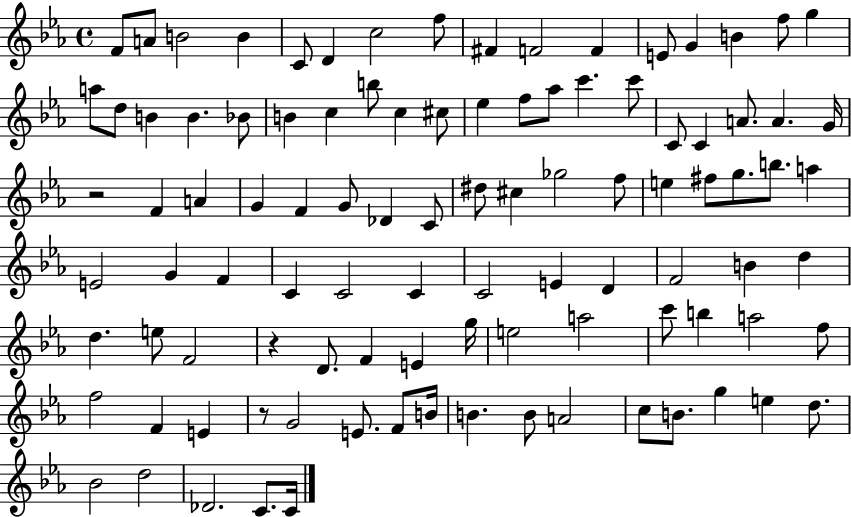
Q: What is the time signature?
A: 4/4